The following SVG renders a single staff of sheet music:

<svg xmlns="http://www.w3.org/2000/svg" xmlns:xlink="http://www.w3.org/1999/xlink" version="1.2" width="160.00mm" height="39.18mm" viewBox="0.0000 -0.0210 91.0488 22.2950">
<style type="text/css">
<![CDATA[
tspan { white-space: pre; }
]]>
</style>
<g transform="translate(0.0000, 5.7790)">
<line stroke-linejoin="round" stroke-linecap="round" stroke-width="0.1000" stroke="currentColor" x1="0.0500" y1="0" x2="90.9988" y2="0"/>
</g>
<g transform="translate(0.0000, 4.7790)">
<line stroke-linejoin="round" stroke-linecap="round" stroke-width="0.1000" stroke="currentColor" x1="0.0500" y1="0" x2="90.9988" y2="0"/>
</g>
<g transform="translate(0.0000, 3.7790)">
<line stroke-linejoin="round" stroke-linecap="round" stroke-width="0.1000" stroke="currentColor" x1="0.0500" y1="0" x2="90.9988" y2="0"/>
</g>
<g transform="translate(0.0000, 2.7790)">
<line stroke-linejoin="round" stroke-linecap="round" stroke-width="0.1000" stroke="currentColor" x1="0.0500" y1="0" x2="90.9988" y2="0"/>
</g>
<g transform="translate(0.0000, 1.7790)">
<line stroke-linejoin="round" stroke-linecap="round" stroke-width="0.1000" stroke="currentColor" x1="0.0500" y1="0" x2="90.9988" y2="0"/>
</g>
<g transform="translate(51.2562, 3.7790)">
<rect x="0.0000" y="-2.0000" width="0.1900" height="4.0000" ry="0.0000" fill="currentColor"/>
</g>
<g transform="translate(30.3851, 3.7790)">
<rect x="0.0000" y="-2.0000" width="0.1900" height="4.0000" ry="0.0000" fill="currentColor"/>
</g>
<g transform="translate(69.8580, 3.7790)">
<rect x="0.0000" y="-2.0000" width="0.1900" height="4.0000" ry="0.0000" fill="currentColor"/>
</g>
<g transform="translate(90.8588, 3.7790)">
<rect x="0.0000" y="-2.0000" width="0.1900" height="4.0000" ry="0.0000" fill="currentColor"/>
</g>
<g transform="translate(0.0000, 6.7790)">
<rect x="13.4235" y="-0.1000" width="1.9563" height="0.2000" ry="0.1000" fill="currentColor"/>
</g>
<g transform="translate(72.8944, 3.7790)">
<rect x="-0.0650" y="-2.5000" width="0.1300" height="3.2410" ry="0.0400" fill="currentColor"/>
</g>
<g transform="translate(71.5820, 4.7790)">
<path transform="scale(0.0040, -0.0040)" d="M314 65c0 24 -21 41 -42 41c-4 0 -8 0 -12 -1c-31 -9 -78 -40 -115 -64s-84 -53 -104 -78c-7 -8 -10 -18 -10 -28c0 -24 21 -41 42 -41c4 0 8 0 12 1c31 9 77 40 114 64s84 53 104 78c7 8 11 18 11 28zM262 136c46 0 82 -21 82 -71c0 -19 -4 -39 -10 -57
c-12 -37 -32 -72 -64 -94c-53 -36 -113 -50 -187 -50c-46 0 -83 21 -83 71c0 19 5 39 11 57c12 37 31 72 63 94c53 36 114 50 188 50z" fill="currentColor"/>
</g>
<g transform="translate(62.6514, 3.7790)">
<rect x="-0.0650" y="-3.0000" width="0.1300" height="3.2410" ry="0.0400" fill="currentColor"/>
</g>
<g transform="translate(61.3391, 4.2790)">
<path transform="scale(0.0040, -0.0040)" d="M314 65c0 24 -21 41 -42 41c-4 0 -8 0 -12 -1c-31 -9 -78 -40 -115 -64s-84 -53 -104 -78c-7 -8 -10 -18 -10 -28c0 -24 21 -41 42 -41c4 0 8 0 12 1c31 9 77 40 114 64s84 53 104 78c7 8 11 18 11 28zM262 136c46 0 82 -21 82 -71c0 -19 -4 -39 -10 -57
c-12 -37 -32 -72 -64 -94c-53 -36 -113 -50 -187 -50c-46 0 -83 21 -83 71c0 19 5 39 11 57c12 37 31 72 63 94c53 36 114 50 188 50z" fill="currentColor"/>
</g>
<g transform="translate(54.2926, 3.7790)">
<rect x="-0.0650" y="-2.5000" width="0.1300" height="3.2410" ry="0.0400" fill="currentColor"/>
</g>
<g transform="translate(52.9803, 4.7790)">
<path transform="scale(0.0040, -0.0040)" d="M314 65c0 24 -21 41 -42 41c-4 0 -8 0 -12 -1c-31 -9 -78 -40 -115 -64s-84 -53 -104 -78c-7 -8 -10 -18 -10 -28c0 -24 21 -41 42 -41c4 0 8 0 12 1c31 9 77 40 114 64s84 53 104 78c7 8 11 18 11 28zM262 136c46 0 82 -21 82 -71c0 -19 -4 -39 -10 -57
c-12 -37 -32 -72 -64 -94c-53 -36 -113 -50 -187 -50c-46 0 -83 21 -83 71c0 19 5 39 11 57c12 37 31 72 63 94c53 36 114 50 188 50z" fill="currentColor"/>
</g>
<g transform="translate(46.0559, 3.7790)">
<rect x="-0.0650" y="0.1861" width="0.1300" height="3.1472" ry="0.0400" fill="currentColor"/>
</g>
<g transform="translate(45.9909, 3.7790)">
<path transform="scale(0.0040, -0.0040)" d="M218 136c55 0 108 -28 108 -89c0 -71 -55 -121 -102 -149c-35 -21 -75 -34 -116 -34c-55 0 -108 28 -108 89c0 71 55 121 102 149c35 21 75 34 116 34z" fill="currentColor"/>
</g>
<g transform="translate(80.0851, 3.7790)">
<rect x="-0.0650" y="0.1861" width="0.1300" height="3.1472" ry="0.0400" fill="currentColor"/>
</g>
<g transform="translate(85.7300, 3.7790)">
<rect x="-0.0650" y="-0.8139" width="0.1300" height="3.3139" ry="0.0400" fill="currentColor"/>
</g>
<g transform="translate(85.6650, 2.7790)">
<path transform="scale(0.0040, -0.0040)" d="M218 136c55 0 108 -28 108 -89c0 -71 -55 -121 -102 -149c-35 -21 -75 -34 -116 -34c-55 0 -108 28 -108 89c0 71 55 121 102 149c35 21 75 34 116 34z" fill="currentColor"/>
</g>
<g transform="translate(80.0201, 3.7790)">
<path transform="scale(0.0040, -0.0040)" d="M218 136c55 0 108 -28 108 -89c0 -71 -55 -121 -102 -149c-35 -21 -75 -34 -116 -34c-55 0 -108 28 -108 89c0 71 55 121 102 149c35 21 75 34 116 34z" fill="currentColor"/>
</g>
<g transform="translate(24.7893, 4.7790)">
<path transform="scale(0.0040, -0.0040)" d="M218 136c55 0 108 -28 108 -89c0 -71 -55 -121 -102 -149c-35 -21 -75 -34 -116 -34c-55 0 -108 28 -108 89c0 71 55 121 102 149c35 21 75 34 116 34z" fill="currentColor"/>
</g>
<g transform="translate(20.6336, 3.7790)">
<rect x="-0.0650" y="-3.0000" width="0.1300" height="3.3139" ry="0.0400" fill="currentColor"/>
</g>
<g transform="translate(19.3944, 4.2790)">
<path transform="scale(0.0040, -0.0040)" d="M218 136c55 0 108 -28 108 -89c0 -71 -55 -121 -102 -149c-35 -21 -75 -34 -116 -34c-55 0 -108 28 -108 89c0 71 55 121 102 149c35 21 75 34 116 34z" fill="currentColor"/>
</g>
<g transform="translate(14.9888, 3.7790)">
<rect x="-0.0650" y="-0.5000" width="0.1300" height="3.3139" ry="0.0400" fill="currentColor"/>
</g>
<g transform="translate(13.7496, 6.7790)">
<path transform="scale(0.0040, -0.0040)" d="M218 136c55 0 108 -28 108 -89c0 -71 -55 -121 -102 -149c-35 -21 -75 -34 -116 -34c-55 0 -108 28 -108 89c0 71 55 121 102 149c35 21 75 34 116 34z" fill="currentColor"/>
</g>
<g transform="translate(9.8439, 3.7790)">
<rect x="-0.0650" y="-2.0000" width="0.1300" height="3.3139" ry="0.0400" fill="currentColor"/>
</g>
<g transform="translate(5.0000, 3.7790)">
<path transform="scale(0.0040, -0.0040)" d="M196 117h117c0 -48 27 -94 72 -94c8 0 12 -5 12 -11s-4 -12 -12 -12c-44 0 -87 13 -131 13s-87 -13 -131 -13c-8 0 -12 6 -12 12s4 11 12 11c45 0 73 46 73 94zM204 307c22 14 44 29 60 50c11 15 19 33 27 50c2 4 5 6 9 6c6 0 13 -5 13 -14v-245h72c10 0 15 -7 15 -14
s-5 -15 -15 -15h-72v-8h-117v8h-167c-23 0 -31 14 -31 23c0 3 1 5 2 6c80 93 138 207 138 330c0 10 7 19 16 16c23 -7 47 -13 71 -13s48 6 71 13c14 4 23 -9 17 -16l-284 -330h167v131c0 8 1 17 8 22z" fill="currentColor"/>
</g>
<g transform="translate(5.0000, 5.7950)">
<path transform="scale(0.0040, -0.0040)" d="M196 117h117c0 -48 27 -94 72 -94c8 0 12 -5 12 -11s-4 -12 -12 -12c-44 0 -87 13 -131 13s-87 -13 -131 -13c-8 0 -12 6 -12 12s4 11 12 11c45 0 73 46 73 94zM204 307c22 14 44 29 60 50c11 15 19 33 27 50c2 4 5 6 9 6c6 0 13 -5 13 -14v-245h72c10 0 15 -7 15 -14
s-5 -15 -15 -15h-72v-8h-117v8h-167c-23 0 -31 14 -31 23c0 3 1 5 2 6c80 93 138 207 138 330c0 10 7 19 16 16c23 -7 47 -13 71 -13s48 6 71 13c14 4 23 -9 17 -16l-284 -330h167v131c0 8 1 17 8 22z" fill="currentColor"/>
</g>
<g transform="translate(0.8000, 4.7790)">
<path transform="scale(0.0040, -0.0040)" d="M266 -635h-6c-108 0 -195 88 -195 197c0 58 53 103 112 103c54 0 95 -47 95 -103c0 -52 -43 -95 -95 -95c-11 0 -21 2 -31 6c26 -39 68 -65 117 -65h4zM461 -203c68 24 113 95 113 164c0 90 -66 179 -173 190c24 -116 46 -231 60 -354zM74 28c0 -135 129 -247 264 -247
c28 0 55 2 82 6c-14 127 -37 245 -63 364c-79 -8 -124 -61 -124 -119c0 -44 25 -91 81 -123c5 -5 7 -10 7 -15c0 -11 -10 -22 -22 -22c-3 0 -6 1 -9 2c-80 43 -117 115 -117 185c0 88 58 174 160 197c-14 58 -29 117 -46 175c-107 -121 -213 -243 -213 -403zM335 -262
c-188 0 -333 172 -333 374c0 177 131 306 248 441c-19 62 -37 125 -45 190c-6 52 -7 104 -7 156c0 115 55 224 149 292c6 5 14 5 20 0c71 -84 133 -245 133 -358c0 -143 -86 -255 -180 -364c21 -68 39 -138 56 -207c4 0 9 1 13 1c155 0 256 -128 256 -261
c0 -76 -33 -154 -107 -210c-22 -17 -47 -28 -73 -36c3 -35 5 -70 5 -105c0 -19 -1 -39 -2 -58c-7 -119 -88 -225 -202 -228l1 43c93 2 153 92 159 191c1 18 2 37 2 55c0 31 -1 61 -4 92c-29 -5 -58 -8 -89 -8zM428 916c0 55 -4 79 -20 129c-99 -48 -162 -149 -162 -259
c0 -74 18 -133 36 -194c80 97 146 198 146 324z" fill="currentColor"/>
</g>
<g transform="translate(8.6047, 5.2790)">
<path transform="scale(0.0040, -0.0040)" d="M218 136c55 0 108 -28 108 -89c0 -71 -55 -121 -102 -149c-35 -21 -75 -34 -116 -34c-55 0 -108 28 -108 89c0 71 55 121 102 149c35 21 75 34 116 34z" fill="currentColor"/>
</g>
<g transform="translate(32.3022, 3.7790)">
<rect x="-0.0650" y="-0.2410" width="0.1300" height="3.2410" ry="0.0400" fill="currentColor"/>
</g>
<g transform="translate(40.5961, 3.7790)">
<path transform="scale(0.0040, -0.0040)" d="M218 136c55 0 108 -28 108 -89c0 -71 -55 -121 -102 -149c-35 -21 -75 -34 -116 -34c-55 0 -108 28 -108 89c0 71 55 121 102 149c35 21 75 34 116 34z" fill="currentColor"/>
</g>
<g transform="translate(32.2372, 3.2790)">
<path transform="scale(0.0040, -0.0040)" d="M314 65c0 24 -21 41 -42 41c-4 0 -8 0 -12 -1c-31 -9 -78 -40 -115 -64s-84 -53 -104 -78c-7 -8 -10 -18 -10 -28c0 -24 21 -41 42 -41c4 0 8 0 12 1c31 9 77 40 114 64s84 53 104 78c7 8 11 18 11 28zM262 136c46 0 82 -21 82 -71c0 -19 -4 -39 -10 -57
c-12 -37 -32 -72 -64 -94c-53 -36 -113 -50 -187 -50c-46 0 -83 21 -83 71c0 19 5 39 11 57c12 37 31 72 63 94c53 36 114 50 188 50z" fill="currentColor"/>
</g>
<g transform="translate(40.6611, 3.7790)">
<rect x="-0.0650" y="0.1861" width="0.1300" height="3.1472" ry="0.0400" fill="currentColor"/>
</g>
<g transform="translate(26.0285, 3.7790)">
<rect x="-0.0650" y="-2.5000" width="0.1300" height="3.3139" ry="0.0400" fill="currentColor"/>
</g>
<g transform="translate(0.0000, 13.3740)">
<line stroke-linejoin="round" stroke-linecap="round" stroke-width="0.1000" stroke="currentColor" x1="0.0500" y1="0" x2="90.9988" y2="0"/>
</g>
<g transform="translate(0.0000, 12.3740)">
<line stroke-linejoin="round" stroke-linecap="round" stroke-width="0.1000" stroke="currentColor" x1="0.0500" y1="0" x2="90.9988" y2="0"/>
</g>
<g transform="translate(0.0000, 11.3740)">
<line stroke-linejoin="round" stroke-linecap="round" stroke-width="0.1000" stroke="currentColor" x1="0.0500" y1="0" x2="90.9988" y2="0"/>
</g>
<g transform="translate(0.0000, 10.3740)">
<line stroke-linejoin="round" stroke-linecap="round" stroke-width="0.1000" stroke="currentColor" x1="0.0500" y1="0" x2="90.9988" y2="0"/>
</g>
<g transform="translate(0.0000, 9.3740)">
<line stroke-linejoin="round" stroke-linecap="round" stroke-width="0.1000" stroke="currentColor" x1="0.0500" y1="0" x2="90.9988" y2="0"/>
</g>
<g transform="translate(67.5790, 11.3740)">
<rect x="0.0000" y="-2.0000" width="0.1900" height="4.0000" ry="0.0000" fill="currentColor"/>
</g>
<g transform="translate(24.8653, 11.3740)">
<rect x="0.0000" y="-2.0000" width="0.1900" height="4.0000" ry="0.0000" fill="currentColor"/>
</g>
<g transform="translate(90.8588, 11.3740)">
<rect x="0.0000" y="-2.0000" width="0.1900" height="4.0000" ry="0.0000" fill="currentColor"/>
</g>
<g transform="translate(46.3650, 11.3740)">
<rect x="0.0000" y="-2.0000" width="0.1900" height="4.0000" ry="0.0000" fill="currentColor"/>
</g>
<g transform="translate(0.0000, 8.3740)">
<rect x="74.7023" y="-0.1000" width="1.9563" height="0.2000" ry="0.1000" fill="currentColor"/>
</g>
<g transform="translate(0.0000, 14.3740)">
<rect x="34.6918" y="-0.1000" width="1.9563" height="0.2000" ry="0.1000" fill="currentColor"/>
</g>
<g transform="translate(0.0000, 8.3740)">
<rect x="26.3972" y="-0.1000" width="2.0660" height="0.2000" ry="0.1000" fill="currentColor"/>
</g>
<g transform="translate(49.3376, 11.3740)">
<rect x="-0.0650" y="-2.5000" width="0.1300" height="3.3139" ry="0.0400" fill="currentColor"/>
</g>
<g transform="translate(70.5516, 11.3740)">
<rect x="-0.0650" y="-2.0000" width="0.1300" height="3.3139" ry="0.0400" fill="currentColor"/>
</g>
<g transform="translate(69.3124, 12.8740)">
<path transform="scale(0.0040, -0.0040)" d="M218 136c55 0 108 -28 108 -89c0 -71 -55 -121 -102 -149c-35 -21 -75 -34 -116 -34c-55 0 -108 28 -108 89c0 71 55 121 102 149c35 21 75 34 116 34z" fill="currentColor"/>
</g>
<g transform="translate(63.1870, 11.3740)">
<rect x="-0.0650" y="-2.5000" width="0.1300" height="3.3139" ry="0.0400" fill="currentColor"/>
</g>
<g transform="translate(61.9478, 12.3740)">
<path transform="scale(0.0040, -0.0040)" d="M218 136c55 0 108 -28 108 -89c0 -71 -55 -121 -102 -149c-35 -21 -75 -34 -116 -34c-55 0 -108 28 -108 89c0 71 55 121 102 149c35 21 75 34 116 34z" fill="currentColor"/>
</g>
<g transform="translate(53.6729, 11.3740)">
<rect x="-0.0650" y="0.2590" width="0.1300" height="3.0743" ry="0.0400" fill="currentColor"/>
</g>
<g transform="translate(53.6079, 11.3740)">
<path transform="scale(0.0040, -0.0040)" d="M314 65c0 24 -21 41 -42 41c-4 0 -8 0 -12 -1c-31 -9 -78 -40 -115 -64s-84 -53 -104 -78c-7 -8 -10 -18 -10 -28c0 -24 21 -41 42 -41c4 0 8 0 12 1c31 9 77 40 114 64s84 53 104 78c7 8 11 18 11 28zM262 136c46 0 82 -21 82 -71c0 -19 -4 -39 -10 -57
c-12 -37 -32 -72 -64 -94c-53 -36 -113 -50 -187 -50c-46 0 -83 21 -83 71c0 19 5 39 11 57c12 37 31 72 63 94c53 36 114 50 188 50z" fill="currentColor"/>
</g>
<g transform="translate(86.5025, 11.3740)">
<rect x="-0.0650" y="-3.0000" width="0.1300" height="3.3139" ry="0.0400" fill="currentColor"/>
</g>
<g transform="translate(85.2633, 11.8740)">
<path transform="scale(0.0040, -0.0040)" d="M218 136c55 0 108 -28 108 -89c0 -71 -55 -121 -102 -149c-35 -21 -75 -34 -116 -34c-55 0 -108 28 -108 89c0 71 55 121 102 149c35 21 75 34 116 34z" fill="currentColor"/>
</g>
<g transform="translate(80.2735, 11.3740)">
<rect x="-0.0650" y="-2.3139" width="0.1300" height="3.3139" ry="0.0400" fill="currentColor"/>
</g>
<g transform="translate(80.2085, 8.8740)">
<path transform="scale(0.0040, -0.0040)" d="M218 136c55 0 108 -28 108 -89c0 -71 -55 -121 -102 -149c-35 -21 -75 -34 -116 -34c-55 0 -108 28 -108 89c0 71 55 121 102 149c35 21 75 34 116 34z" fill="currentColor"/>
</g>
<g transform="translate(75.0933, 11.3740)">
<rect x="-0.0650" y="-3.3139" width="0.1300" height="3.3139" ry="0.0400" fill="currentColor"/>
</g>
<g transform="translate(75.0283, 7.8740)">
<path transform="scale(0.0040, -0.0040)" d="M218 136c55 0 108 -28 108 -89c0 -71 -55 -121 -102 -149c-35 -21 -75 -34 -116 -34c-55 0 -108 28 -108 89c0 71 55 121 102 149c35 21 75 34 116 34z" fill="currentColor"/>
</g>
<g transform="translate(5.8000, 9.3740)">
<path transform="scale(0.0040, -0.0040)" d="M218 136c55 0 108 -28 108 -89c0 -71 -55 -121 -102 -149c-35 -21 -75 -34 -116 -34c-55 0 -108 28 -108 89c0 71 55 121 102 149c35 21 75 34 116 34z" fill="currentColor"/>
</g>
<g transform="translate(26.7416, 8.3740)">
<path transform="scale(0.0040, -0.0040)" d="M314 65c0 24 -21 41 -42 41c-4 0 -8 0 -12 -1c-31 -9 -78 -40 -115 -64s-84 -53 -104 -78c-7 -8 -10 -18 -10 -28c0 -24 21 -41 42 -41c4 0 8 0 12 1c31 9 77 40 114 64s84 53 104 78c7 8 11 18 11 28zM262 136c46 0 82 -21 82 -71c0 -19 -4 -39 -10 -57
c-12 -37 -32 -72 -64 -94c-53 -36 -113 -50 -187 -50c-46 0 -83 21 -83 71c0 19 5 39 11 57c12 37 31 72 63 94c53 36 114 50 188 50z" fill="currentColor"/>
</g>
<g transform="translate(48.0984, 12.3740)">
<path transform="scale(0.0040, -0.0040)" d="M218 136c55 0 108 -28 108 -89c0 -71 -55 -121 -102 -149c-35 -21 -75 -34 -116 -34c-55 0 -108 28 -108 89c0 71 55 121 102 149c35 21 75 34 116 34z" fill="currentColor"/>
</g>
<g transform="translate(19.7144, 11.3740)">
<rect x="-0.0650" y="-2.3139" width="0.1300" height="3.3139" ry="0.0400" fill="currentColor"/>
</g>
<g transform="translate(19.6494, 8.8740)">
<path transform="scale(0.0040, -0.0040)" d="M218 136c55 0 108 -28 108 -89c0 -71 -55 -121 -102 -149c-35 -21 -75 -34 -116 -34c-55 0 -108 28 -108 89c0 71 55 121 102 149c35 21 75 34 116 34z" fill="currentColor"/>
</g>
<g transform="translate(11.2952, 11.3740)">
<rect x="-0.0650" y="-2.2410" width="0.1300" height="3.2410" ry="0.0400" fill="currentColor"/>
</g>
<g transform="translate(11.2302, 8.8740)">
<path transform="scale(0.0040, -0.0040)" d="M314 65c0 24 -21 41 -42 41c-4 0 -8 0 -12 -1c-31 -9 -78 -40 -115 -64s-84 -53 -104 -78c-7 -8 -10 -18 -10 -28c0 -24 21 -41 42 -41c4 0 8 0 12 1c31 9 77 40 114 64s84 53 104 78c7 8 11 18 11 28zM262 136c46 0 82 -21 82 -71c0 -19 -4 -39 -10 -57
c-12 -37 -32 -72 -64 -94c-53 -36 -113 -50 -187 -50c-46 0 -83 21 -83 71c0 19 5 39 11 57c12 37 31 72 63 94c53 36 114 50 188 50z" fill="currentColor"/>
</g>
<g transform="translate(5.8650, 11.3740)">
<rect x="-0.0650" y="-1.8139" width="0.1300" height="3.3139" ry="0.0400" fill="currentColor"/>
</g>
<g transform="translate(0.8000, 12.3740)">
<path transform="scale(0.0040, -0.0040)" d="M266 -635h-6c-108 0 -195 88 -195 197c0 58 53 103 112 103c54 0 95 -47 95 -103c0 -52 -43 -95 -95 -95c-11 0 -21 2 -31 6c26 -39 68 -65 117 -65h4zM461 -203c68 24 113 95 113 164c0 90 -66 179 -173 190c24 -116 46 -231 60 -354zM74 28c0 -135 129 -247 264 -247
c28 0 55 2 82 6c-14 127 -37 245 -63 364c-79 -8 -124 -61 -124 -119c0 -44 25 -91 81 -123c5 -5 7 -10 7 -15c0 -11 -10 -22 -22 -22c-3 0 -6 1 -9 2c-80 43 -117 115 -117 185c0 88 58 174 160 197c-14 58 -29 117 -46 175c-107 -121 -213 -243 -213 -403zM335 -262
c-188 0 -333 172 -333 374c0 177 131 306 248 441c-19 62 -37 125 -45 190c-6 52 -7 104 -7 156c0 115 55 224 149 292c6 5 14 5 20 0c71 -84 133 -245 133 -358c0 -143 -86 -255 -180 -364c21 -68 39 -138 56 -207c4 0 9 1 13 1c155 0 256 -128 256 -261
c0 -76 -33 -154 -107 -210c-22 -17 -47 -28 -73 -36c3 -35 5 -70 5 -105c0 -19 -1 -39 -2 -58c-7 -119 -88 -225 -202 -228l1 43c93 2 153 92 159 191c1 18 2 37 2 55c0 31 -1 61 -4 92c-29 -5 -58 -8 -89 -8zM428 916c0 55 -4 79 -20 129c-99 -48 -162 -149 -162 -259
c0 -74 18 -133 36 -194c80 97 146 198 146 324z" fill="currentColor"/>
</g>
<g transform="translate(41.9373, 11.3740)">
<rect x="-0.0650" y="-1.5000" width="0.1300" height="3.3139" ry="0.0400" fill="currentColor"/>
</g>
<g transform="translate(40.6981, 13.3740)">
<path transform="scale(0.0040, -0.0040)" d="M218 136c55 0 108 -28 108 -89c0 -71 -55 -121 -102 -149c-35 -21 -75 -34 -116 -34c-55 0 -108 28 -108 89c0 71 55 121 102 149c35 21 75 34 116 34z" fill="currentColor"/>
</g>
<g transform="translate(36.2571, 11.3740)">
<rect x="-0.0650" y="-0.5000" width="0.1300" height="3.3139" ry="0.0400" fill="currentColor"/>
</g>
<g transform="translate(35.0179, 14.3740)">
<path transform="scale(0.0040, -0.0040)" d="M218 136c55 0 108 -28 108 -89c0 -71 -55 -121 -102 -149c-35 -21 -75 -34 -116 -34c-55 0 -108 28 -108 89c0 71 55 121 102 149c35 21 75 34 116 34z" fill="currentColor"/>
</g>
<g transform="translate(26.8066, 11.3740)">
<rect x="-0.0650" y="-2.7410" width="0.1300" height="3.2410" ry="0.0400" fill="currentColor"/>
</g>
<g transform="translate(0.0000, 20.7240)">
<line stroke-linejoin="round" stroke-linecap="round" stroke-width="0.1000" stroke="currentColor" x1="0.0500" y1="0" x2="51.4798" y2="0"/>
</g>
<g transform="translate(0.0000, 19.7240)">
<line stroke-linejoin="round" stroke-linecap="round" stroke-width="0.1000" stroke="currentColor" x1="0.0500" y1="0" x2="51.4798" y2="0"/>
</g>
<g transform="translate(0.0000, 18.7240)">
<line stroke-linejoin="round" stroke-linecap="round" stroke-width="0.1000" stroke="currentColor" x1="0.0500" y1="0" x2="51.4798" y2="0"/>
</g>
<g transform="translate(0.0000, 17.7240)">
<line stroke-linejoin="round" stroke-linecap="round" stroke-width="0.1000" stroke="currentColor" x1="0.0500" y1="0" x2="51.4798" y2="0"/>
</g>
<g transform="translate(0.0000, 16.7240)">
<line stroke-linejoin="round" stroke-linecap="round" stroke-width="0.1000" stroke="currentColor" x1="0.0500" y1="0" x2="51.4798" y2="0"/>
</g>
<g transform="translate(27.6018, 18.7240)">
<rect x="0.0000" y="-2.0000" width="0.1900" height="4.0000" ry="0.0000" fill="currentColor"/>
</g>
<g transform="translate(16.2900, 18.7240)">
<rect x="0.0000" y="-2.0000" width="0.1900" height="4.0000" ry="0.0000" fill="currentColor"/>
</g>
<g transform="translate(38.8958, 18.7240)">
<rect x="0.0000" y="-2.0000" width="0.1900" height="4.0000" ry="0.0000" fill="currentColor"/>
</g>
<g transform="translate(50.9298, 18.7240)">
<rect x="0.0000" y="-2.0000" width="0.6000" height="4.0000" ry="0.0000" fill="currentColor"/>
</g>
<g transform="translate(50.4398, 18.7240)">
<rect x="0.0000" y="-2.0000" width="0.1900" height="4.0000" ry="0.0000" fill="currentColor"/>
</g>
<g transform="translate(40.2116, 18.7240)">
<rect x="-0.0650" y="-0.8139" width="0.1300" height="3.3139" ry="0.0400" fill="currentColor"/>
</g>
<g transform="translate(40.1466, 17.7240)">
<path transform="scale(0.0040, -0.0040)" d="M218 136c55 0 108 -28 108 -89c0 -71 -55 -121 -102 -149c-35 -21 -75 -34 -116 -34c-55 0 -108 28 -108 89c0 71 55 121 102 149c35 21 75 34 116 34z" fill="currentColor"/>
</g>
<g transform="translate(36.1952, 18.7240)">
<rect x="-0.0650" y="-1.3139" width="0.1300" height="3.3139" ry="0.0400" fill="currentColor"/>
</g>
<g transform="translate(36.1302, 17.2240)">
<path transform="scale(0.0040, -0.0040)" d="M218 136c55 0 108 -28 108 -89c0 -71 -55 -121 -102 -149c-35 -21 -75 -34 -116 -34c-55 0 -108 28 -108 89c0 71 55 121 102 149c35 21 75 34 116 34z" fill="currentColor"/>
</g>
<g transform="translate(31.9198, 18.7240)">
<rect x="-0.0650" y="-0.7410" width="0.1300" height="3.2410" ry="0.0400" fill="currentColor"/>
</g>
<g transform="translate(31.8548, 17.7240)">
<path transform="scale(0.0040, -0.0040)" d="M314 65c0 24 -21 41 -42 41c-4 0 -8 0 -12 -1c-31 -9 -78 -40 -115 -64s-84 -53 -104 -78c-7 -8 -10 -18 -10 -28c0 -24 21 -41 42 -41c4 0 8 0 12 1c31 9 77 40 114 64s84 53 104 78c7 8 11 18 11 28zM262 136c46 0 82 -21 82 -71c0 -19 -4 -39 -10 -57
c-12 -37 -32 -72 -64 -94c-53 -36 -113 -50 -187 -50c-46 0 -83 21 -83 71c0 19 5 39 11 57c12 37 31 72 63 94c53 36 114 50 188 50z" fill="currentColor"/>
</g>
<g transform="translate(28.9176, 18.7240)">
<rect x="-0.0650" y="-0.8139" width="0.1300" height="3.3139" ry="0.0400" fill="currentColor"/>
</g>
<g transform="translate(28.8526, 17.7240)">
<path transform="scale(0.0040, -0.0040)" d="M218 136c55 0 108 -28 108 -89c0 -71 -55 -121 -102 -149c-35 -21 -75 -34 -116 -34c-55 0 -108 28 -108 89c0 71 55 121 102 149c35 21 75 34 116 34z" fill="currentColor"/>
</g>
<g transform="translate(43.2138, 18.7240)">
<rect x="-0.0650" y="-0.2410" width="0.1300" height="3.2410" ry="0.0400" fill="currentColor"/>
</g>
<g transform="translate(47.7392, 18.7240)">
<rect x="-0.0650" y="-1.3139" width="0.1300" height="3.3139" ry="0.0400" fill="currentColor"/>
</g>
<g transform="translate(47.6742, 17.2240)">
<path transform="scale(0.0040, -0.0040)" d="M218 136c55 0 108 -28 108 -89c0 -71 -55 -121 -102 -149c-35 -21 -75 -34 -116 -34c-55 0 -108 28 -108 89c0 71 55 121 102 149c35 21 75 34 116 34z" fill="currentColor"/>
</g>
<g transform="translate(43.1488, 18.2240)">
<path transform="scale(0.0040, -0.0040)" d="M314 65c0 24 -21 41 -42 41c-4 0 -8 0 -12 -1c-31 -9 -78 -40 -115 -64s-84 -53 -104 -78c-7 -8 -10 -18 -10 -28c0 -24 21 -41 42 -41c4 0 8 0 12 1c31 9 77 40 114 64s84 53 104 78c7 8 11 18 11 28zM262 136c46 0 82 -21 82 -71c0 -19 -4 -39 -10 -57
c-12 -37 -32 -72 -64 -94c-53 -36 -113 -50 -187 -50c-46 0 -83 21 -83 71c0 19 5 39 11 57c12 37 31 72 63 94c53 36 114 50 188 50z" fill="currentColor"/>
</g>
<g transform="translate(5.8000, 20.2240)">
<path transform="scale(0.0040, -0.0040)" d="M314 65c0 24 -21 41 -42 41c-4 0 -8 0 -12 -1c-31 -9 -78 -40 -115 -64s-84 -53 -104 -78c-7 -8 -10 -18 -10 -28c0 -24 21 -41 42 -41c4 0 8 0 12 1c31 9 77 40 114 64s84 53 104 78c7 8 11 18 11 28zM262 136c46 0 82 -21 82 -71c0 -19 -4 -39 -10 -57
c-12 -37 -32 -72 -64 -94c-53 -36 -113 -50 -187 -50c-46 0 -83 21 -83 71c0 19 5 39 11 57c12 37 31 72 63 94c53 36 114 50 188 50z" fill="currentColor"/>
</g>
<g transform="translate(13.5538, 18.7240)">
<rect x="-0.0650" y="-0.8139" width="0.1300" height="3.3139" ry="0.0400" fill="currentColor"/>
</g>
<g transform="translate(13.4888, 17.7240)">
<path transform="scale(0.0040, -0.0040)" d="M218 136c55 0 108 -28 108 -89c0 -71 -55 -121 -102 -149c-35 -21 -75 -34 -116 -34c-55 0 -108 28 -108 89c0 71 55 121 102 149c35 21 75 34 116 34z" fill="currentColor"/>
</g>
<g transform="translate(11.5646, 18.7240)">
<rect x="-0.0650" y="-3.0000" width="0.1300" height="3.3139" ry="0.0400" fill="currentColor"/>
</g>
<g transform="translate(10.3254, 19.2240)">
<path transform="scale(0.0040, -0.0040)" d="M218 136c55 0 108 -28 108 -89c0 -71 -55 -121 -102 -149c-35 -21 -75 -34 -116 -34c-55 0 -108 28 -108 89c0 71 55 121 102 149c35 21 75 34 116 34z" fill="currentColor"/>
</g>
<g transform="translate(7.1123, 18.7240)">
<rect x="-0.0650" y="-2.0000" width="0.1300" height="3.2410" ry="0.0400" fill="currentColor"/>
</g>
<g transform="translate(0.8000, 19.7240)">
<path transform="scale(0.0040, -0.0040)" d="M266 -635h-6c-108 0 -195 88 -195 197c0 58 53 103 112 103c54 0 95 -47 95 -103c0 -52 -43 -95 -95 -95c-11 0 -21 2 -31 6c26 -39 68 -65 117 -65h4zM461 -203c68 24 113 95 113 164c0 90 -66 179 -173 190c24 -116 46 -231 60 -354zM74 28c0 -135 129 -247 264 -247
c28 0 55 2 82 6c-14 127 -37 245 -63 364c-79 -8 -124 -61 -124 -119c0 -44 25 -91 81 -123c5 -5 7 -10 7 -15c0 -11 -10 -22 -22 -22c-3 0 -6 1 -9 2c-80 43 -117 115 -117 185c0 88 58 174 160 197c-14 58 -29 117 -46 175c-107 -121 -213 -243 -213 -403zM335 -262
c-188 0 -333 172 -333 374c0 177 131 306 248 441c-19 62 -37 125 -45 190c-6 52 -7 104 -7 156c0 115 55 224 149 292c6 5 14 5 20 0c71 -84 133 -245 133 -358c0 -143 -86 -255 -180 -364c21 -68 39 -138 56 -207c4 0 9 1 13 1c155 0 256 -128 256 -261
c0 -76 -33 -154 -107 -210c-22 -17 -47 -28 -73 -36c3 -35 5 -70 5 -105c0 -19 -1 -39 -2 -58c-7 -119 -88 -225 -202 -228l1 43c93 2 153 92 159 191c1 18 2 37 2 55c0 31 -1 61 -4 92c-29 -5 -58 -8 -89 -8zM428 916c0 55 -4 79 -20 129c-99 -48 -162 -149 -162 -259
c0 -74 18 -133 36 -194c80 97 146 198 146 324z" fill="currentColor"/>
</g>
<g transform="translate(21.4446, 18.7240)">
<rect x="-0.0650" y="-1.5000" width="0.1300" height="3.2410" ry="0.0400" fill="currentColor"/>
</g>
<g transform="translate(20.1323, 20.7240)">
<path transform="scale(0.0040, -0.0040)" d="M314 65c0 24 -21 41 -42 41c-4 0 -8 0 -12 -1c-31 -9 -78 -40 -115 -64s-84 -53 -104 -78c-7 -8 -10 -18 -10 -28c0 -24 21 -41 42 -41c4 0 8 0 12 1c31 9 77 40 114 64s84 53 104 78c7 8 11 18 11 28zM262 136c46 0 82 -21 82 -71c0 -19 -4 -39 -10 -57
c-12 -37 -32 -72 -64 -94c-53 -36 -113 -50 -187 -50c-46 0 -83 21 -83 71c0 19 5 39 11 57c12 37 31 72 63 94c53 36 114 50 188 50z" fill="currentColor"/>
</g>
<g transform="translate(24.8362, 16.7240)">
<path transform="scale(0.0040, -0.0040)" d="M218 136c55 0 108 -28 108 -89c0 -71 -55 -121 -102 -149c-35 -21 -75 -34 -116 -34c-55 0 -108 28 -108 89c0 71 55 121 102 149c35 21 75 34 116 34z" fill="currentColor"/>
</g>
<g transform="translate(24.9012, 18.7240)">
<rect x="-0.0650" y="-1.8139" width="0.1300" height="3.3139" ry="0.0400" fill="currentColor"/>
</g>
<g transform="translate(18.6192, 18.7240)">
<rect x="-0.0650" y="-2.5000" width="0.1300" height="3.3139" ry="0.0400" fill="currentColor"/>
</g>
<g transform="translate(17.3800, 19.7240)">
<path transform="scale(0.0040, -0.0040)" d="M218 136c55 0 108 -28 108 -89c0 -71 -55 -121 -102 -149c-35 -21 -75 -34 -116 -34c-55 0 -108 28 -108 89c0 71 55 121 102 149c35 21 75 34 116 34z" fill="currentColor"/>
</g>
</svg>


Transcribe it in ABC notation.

X:1
T:
M:4/4
L:1/8
K:C
F2 C2 A2 G2 | c4 B2 B2 | G4 A4 | G4 B2 d2 |
f2 g4 g2 | a4 C2 E2 | G2 B4 G2 | F2 b2 g2 A2 |
F4 A2 d2 | G2 E4 f2 | d2 d4 e2 | d2 c4 e2 |]